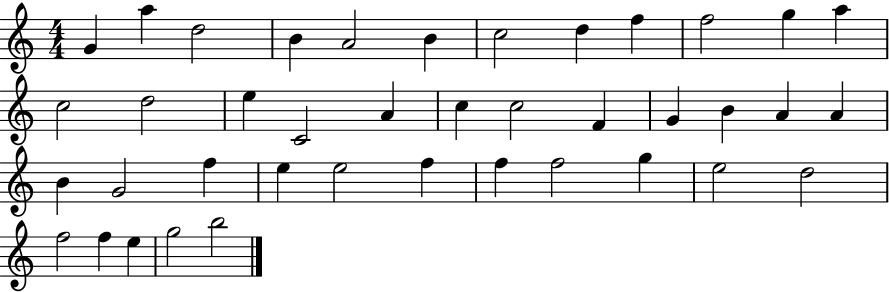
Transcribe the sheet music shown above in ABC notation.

X:1
T:
M:4/4
L:1/8
K:C
G2 a2 d4 | B2 A4 B2 | c4 d2 f2 | f4 g2 a2 |
c4 d4 | e2 C4 A2 | c2 c4 F2 | G2 B2 A2 A2 |
B2 G4 f2 | e2 e4 f2 | f2 f4 g2 | e4 d4 |
f4 f2 e2 | g4 b4 |]